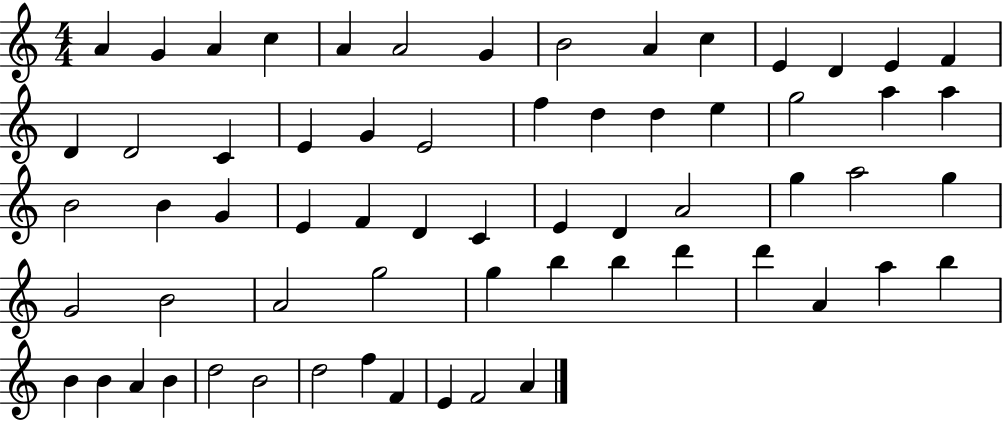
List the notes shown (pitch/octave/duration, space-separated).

A4/q G4/q A4/q C5/q A4/q A4/h G4/q B4/h A4/q C5/q E4/q D4/q E4/q F4/q D4/q D4/h C4/q E4/q G4/q E4/h F5/q D5/q D5/q E5/q G5/h A5/q A5/q B4/h B4/q G4/q E4/q F4/q D4/q C4/q E4/q D4/q A4/h G5/q A5/h G5/q G4/h B4/h A4/h G5/h G5/q B5/q B5/q D6/q D6/q A4/q A5/q B5/q B4/q B4/q A4/q B4/q D5/h B4/h D5/h F5/q F4/q E4/q F4/h A4/q